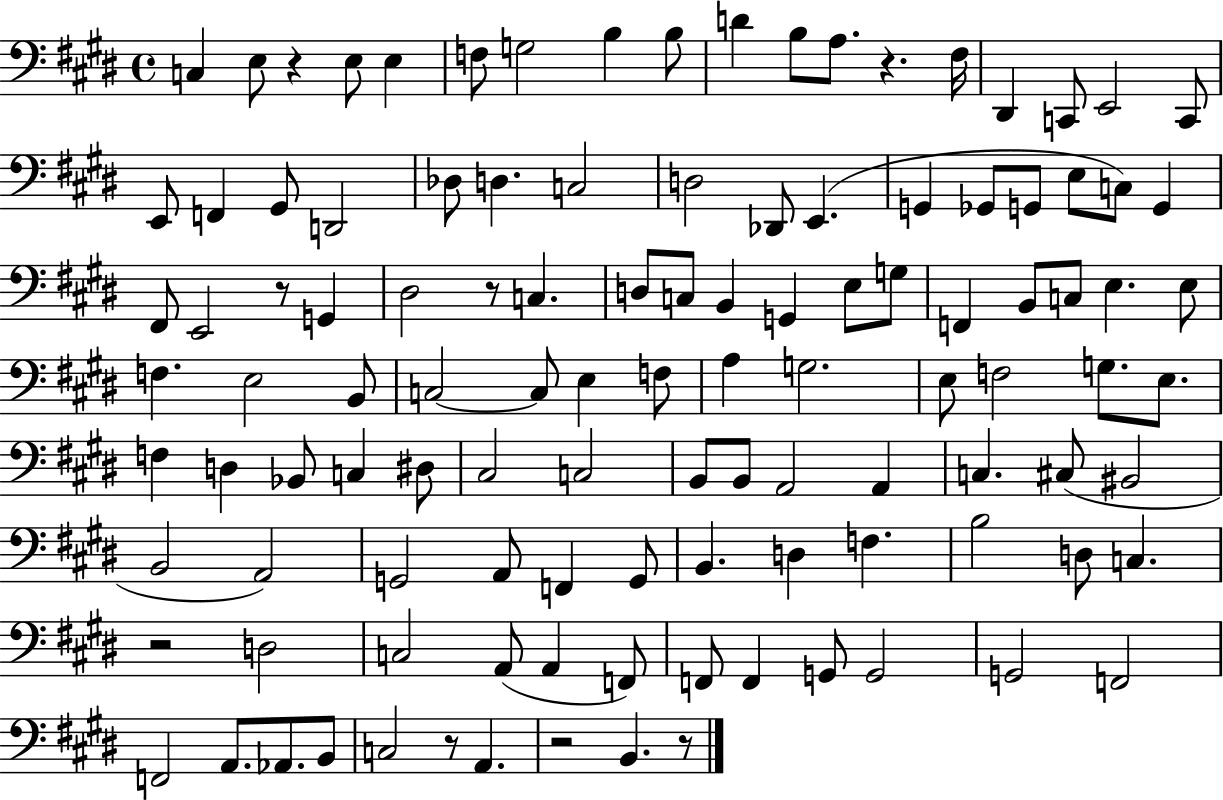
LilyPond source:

{
  \clef bass
  \time 4/4
  \defaultTimeSignature
  \key e \major
  c4 e8 r4 e8 e4 | f8 g2 b4 b8 | d'4 b8 a8. r4. fis16 | dis,4 c,8 e,2 c,8 | \break e,8 f,4 gis,8 d,2 | des8 d4. c2 | d2 des,8 e,4.( | g,4 ges,8 g,8 e8 c8) g,4 | \break fis,8 e,2 r8 g,4 | dis2 r8 c4. | d8 c8 b,4 g,4 e8 g8 | f,4 b,8 c8 e4. e8 | \break f4. e2 b,8 | c2~ c8 e4 f8 | a4 g2. | e8 f2 g8. e8. | \break f4 d4 bes,8 c4 dis8 | cis2 c2 | b,8 b,8 a,2 a,4 | c4. cis8( bis,2 | \break b,2 a,2) | g,2 a,8 f,4 g,8 | b,4. d4 f4. | b2 d8 c4. | \break r2 d2 | c2 a,8( a,4 f,8) | f,8 f,4 g,8 g,2 | g,2 f,2 | \break f,2 a,8. aes,8. b,8 | c2 r8 a,4. | r2 b,4. r8 | \bar "|."
}